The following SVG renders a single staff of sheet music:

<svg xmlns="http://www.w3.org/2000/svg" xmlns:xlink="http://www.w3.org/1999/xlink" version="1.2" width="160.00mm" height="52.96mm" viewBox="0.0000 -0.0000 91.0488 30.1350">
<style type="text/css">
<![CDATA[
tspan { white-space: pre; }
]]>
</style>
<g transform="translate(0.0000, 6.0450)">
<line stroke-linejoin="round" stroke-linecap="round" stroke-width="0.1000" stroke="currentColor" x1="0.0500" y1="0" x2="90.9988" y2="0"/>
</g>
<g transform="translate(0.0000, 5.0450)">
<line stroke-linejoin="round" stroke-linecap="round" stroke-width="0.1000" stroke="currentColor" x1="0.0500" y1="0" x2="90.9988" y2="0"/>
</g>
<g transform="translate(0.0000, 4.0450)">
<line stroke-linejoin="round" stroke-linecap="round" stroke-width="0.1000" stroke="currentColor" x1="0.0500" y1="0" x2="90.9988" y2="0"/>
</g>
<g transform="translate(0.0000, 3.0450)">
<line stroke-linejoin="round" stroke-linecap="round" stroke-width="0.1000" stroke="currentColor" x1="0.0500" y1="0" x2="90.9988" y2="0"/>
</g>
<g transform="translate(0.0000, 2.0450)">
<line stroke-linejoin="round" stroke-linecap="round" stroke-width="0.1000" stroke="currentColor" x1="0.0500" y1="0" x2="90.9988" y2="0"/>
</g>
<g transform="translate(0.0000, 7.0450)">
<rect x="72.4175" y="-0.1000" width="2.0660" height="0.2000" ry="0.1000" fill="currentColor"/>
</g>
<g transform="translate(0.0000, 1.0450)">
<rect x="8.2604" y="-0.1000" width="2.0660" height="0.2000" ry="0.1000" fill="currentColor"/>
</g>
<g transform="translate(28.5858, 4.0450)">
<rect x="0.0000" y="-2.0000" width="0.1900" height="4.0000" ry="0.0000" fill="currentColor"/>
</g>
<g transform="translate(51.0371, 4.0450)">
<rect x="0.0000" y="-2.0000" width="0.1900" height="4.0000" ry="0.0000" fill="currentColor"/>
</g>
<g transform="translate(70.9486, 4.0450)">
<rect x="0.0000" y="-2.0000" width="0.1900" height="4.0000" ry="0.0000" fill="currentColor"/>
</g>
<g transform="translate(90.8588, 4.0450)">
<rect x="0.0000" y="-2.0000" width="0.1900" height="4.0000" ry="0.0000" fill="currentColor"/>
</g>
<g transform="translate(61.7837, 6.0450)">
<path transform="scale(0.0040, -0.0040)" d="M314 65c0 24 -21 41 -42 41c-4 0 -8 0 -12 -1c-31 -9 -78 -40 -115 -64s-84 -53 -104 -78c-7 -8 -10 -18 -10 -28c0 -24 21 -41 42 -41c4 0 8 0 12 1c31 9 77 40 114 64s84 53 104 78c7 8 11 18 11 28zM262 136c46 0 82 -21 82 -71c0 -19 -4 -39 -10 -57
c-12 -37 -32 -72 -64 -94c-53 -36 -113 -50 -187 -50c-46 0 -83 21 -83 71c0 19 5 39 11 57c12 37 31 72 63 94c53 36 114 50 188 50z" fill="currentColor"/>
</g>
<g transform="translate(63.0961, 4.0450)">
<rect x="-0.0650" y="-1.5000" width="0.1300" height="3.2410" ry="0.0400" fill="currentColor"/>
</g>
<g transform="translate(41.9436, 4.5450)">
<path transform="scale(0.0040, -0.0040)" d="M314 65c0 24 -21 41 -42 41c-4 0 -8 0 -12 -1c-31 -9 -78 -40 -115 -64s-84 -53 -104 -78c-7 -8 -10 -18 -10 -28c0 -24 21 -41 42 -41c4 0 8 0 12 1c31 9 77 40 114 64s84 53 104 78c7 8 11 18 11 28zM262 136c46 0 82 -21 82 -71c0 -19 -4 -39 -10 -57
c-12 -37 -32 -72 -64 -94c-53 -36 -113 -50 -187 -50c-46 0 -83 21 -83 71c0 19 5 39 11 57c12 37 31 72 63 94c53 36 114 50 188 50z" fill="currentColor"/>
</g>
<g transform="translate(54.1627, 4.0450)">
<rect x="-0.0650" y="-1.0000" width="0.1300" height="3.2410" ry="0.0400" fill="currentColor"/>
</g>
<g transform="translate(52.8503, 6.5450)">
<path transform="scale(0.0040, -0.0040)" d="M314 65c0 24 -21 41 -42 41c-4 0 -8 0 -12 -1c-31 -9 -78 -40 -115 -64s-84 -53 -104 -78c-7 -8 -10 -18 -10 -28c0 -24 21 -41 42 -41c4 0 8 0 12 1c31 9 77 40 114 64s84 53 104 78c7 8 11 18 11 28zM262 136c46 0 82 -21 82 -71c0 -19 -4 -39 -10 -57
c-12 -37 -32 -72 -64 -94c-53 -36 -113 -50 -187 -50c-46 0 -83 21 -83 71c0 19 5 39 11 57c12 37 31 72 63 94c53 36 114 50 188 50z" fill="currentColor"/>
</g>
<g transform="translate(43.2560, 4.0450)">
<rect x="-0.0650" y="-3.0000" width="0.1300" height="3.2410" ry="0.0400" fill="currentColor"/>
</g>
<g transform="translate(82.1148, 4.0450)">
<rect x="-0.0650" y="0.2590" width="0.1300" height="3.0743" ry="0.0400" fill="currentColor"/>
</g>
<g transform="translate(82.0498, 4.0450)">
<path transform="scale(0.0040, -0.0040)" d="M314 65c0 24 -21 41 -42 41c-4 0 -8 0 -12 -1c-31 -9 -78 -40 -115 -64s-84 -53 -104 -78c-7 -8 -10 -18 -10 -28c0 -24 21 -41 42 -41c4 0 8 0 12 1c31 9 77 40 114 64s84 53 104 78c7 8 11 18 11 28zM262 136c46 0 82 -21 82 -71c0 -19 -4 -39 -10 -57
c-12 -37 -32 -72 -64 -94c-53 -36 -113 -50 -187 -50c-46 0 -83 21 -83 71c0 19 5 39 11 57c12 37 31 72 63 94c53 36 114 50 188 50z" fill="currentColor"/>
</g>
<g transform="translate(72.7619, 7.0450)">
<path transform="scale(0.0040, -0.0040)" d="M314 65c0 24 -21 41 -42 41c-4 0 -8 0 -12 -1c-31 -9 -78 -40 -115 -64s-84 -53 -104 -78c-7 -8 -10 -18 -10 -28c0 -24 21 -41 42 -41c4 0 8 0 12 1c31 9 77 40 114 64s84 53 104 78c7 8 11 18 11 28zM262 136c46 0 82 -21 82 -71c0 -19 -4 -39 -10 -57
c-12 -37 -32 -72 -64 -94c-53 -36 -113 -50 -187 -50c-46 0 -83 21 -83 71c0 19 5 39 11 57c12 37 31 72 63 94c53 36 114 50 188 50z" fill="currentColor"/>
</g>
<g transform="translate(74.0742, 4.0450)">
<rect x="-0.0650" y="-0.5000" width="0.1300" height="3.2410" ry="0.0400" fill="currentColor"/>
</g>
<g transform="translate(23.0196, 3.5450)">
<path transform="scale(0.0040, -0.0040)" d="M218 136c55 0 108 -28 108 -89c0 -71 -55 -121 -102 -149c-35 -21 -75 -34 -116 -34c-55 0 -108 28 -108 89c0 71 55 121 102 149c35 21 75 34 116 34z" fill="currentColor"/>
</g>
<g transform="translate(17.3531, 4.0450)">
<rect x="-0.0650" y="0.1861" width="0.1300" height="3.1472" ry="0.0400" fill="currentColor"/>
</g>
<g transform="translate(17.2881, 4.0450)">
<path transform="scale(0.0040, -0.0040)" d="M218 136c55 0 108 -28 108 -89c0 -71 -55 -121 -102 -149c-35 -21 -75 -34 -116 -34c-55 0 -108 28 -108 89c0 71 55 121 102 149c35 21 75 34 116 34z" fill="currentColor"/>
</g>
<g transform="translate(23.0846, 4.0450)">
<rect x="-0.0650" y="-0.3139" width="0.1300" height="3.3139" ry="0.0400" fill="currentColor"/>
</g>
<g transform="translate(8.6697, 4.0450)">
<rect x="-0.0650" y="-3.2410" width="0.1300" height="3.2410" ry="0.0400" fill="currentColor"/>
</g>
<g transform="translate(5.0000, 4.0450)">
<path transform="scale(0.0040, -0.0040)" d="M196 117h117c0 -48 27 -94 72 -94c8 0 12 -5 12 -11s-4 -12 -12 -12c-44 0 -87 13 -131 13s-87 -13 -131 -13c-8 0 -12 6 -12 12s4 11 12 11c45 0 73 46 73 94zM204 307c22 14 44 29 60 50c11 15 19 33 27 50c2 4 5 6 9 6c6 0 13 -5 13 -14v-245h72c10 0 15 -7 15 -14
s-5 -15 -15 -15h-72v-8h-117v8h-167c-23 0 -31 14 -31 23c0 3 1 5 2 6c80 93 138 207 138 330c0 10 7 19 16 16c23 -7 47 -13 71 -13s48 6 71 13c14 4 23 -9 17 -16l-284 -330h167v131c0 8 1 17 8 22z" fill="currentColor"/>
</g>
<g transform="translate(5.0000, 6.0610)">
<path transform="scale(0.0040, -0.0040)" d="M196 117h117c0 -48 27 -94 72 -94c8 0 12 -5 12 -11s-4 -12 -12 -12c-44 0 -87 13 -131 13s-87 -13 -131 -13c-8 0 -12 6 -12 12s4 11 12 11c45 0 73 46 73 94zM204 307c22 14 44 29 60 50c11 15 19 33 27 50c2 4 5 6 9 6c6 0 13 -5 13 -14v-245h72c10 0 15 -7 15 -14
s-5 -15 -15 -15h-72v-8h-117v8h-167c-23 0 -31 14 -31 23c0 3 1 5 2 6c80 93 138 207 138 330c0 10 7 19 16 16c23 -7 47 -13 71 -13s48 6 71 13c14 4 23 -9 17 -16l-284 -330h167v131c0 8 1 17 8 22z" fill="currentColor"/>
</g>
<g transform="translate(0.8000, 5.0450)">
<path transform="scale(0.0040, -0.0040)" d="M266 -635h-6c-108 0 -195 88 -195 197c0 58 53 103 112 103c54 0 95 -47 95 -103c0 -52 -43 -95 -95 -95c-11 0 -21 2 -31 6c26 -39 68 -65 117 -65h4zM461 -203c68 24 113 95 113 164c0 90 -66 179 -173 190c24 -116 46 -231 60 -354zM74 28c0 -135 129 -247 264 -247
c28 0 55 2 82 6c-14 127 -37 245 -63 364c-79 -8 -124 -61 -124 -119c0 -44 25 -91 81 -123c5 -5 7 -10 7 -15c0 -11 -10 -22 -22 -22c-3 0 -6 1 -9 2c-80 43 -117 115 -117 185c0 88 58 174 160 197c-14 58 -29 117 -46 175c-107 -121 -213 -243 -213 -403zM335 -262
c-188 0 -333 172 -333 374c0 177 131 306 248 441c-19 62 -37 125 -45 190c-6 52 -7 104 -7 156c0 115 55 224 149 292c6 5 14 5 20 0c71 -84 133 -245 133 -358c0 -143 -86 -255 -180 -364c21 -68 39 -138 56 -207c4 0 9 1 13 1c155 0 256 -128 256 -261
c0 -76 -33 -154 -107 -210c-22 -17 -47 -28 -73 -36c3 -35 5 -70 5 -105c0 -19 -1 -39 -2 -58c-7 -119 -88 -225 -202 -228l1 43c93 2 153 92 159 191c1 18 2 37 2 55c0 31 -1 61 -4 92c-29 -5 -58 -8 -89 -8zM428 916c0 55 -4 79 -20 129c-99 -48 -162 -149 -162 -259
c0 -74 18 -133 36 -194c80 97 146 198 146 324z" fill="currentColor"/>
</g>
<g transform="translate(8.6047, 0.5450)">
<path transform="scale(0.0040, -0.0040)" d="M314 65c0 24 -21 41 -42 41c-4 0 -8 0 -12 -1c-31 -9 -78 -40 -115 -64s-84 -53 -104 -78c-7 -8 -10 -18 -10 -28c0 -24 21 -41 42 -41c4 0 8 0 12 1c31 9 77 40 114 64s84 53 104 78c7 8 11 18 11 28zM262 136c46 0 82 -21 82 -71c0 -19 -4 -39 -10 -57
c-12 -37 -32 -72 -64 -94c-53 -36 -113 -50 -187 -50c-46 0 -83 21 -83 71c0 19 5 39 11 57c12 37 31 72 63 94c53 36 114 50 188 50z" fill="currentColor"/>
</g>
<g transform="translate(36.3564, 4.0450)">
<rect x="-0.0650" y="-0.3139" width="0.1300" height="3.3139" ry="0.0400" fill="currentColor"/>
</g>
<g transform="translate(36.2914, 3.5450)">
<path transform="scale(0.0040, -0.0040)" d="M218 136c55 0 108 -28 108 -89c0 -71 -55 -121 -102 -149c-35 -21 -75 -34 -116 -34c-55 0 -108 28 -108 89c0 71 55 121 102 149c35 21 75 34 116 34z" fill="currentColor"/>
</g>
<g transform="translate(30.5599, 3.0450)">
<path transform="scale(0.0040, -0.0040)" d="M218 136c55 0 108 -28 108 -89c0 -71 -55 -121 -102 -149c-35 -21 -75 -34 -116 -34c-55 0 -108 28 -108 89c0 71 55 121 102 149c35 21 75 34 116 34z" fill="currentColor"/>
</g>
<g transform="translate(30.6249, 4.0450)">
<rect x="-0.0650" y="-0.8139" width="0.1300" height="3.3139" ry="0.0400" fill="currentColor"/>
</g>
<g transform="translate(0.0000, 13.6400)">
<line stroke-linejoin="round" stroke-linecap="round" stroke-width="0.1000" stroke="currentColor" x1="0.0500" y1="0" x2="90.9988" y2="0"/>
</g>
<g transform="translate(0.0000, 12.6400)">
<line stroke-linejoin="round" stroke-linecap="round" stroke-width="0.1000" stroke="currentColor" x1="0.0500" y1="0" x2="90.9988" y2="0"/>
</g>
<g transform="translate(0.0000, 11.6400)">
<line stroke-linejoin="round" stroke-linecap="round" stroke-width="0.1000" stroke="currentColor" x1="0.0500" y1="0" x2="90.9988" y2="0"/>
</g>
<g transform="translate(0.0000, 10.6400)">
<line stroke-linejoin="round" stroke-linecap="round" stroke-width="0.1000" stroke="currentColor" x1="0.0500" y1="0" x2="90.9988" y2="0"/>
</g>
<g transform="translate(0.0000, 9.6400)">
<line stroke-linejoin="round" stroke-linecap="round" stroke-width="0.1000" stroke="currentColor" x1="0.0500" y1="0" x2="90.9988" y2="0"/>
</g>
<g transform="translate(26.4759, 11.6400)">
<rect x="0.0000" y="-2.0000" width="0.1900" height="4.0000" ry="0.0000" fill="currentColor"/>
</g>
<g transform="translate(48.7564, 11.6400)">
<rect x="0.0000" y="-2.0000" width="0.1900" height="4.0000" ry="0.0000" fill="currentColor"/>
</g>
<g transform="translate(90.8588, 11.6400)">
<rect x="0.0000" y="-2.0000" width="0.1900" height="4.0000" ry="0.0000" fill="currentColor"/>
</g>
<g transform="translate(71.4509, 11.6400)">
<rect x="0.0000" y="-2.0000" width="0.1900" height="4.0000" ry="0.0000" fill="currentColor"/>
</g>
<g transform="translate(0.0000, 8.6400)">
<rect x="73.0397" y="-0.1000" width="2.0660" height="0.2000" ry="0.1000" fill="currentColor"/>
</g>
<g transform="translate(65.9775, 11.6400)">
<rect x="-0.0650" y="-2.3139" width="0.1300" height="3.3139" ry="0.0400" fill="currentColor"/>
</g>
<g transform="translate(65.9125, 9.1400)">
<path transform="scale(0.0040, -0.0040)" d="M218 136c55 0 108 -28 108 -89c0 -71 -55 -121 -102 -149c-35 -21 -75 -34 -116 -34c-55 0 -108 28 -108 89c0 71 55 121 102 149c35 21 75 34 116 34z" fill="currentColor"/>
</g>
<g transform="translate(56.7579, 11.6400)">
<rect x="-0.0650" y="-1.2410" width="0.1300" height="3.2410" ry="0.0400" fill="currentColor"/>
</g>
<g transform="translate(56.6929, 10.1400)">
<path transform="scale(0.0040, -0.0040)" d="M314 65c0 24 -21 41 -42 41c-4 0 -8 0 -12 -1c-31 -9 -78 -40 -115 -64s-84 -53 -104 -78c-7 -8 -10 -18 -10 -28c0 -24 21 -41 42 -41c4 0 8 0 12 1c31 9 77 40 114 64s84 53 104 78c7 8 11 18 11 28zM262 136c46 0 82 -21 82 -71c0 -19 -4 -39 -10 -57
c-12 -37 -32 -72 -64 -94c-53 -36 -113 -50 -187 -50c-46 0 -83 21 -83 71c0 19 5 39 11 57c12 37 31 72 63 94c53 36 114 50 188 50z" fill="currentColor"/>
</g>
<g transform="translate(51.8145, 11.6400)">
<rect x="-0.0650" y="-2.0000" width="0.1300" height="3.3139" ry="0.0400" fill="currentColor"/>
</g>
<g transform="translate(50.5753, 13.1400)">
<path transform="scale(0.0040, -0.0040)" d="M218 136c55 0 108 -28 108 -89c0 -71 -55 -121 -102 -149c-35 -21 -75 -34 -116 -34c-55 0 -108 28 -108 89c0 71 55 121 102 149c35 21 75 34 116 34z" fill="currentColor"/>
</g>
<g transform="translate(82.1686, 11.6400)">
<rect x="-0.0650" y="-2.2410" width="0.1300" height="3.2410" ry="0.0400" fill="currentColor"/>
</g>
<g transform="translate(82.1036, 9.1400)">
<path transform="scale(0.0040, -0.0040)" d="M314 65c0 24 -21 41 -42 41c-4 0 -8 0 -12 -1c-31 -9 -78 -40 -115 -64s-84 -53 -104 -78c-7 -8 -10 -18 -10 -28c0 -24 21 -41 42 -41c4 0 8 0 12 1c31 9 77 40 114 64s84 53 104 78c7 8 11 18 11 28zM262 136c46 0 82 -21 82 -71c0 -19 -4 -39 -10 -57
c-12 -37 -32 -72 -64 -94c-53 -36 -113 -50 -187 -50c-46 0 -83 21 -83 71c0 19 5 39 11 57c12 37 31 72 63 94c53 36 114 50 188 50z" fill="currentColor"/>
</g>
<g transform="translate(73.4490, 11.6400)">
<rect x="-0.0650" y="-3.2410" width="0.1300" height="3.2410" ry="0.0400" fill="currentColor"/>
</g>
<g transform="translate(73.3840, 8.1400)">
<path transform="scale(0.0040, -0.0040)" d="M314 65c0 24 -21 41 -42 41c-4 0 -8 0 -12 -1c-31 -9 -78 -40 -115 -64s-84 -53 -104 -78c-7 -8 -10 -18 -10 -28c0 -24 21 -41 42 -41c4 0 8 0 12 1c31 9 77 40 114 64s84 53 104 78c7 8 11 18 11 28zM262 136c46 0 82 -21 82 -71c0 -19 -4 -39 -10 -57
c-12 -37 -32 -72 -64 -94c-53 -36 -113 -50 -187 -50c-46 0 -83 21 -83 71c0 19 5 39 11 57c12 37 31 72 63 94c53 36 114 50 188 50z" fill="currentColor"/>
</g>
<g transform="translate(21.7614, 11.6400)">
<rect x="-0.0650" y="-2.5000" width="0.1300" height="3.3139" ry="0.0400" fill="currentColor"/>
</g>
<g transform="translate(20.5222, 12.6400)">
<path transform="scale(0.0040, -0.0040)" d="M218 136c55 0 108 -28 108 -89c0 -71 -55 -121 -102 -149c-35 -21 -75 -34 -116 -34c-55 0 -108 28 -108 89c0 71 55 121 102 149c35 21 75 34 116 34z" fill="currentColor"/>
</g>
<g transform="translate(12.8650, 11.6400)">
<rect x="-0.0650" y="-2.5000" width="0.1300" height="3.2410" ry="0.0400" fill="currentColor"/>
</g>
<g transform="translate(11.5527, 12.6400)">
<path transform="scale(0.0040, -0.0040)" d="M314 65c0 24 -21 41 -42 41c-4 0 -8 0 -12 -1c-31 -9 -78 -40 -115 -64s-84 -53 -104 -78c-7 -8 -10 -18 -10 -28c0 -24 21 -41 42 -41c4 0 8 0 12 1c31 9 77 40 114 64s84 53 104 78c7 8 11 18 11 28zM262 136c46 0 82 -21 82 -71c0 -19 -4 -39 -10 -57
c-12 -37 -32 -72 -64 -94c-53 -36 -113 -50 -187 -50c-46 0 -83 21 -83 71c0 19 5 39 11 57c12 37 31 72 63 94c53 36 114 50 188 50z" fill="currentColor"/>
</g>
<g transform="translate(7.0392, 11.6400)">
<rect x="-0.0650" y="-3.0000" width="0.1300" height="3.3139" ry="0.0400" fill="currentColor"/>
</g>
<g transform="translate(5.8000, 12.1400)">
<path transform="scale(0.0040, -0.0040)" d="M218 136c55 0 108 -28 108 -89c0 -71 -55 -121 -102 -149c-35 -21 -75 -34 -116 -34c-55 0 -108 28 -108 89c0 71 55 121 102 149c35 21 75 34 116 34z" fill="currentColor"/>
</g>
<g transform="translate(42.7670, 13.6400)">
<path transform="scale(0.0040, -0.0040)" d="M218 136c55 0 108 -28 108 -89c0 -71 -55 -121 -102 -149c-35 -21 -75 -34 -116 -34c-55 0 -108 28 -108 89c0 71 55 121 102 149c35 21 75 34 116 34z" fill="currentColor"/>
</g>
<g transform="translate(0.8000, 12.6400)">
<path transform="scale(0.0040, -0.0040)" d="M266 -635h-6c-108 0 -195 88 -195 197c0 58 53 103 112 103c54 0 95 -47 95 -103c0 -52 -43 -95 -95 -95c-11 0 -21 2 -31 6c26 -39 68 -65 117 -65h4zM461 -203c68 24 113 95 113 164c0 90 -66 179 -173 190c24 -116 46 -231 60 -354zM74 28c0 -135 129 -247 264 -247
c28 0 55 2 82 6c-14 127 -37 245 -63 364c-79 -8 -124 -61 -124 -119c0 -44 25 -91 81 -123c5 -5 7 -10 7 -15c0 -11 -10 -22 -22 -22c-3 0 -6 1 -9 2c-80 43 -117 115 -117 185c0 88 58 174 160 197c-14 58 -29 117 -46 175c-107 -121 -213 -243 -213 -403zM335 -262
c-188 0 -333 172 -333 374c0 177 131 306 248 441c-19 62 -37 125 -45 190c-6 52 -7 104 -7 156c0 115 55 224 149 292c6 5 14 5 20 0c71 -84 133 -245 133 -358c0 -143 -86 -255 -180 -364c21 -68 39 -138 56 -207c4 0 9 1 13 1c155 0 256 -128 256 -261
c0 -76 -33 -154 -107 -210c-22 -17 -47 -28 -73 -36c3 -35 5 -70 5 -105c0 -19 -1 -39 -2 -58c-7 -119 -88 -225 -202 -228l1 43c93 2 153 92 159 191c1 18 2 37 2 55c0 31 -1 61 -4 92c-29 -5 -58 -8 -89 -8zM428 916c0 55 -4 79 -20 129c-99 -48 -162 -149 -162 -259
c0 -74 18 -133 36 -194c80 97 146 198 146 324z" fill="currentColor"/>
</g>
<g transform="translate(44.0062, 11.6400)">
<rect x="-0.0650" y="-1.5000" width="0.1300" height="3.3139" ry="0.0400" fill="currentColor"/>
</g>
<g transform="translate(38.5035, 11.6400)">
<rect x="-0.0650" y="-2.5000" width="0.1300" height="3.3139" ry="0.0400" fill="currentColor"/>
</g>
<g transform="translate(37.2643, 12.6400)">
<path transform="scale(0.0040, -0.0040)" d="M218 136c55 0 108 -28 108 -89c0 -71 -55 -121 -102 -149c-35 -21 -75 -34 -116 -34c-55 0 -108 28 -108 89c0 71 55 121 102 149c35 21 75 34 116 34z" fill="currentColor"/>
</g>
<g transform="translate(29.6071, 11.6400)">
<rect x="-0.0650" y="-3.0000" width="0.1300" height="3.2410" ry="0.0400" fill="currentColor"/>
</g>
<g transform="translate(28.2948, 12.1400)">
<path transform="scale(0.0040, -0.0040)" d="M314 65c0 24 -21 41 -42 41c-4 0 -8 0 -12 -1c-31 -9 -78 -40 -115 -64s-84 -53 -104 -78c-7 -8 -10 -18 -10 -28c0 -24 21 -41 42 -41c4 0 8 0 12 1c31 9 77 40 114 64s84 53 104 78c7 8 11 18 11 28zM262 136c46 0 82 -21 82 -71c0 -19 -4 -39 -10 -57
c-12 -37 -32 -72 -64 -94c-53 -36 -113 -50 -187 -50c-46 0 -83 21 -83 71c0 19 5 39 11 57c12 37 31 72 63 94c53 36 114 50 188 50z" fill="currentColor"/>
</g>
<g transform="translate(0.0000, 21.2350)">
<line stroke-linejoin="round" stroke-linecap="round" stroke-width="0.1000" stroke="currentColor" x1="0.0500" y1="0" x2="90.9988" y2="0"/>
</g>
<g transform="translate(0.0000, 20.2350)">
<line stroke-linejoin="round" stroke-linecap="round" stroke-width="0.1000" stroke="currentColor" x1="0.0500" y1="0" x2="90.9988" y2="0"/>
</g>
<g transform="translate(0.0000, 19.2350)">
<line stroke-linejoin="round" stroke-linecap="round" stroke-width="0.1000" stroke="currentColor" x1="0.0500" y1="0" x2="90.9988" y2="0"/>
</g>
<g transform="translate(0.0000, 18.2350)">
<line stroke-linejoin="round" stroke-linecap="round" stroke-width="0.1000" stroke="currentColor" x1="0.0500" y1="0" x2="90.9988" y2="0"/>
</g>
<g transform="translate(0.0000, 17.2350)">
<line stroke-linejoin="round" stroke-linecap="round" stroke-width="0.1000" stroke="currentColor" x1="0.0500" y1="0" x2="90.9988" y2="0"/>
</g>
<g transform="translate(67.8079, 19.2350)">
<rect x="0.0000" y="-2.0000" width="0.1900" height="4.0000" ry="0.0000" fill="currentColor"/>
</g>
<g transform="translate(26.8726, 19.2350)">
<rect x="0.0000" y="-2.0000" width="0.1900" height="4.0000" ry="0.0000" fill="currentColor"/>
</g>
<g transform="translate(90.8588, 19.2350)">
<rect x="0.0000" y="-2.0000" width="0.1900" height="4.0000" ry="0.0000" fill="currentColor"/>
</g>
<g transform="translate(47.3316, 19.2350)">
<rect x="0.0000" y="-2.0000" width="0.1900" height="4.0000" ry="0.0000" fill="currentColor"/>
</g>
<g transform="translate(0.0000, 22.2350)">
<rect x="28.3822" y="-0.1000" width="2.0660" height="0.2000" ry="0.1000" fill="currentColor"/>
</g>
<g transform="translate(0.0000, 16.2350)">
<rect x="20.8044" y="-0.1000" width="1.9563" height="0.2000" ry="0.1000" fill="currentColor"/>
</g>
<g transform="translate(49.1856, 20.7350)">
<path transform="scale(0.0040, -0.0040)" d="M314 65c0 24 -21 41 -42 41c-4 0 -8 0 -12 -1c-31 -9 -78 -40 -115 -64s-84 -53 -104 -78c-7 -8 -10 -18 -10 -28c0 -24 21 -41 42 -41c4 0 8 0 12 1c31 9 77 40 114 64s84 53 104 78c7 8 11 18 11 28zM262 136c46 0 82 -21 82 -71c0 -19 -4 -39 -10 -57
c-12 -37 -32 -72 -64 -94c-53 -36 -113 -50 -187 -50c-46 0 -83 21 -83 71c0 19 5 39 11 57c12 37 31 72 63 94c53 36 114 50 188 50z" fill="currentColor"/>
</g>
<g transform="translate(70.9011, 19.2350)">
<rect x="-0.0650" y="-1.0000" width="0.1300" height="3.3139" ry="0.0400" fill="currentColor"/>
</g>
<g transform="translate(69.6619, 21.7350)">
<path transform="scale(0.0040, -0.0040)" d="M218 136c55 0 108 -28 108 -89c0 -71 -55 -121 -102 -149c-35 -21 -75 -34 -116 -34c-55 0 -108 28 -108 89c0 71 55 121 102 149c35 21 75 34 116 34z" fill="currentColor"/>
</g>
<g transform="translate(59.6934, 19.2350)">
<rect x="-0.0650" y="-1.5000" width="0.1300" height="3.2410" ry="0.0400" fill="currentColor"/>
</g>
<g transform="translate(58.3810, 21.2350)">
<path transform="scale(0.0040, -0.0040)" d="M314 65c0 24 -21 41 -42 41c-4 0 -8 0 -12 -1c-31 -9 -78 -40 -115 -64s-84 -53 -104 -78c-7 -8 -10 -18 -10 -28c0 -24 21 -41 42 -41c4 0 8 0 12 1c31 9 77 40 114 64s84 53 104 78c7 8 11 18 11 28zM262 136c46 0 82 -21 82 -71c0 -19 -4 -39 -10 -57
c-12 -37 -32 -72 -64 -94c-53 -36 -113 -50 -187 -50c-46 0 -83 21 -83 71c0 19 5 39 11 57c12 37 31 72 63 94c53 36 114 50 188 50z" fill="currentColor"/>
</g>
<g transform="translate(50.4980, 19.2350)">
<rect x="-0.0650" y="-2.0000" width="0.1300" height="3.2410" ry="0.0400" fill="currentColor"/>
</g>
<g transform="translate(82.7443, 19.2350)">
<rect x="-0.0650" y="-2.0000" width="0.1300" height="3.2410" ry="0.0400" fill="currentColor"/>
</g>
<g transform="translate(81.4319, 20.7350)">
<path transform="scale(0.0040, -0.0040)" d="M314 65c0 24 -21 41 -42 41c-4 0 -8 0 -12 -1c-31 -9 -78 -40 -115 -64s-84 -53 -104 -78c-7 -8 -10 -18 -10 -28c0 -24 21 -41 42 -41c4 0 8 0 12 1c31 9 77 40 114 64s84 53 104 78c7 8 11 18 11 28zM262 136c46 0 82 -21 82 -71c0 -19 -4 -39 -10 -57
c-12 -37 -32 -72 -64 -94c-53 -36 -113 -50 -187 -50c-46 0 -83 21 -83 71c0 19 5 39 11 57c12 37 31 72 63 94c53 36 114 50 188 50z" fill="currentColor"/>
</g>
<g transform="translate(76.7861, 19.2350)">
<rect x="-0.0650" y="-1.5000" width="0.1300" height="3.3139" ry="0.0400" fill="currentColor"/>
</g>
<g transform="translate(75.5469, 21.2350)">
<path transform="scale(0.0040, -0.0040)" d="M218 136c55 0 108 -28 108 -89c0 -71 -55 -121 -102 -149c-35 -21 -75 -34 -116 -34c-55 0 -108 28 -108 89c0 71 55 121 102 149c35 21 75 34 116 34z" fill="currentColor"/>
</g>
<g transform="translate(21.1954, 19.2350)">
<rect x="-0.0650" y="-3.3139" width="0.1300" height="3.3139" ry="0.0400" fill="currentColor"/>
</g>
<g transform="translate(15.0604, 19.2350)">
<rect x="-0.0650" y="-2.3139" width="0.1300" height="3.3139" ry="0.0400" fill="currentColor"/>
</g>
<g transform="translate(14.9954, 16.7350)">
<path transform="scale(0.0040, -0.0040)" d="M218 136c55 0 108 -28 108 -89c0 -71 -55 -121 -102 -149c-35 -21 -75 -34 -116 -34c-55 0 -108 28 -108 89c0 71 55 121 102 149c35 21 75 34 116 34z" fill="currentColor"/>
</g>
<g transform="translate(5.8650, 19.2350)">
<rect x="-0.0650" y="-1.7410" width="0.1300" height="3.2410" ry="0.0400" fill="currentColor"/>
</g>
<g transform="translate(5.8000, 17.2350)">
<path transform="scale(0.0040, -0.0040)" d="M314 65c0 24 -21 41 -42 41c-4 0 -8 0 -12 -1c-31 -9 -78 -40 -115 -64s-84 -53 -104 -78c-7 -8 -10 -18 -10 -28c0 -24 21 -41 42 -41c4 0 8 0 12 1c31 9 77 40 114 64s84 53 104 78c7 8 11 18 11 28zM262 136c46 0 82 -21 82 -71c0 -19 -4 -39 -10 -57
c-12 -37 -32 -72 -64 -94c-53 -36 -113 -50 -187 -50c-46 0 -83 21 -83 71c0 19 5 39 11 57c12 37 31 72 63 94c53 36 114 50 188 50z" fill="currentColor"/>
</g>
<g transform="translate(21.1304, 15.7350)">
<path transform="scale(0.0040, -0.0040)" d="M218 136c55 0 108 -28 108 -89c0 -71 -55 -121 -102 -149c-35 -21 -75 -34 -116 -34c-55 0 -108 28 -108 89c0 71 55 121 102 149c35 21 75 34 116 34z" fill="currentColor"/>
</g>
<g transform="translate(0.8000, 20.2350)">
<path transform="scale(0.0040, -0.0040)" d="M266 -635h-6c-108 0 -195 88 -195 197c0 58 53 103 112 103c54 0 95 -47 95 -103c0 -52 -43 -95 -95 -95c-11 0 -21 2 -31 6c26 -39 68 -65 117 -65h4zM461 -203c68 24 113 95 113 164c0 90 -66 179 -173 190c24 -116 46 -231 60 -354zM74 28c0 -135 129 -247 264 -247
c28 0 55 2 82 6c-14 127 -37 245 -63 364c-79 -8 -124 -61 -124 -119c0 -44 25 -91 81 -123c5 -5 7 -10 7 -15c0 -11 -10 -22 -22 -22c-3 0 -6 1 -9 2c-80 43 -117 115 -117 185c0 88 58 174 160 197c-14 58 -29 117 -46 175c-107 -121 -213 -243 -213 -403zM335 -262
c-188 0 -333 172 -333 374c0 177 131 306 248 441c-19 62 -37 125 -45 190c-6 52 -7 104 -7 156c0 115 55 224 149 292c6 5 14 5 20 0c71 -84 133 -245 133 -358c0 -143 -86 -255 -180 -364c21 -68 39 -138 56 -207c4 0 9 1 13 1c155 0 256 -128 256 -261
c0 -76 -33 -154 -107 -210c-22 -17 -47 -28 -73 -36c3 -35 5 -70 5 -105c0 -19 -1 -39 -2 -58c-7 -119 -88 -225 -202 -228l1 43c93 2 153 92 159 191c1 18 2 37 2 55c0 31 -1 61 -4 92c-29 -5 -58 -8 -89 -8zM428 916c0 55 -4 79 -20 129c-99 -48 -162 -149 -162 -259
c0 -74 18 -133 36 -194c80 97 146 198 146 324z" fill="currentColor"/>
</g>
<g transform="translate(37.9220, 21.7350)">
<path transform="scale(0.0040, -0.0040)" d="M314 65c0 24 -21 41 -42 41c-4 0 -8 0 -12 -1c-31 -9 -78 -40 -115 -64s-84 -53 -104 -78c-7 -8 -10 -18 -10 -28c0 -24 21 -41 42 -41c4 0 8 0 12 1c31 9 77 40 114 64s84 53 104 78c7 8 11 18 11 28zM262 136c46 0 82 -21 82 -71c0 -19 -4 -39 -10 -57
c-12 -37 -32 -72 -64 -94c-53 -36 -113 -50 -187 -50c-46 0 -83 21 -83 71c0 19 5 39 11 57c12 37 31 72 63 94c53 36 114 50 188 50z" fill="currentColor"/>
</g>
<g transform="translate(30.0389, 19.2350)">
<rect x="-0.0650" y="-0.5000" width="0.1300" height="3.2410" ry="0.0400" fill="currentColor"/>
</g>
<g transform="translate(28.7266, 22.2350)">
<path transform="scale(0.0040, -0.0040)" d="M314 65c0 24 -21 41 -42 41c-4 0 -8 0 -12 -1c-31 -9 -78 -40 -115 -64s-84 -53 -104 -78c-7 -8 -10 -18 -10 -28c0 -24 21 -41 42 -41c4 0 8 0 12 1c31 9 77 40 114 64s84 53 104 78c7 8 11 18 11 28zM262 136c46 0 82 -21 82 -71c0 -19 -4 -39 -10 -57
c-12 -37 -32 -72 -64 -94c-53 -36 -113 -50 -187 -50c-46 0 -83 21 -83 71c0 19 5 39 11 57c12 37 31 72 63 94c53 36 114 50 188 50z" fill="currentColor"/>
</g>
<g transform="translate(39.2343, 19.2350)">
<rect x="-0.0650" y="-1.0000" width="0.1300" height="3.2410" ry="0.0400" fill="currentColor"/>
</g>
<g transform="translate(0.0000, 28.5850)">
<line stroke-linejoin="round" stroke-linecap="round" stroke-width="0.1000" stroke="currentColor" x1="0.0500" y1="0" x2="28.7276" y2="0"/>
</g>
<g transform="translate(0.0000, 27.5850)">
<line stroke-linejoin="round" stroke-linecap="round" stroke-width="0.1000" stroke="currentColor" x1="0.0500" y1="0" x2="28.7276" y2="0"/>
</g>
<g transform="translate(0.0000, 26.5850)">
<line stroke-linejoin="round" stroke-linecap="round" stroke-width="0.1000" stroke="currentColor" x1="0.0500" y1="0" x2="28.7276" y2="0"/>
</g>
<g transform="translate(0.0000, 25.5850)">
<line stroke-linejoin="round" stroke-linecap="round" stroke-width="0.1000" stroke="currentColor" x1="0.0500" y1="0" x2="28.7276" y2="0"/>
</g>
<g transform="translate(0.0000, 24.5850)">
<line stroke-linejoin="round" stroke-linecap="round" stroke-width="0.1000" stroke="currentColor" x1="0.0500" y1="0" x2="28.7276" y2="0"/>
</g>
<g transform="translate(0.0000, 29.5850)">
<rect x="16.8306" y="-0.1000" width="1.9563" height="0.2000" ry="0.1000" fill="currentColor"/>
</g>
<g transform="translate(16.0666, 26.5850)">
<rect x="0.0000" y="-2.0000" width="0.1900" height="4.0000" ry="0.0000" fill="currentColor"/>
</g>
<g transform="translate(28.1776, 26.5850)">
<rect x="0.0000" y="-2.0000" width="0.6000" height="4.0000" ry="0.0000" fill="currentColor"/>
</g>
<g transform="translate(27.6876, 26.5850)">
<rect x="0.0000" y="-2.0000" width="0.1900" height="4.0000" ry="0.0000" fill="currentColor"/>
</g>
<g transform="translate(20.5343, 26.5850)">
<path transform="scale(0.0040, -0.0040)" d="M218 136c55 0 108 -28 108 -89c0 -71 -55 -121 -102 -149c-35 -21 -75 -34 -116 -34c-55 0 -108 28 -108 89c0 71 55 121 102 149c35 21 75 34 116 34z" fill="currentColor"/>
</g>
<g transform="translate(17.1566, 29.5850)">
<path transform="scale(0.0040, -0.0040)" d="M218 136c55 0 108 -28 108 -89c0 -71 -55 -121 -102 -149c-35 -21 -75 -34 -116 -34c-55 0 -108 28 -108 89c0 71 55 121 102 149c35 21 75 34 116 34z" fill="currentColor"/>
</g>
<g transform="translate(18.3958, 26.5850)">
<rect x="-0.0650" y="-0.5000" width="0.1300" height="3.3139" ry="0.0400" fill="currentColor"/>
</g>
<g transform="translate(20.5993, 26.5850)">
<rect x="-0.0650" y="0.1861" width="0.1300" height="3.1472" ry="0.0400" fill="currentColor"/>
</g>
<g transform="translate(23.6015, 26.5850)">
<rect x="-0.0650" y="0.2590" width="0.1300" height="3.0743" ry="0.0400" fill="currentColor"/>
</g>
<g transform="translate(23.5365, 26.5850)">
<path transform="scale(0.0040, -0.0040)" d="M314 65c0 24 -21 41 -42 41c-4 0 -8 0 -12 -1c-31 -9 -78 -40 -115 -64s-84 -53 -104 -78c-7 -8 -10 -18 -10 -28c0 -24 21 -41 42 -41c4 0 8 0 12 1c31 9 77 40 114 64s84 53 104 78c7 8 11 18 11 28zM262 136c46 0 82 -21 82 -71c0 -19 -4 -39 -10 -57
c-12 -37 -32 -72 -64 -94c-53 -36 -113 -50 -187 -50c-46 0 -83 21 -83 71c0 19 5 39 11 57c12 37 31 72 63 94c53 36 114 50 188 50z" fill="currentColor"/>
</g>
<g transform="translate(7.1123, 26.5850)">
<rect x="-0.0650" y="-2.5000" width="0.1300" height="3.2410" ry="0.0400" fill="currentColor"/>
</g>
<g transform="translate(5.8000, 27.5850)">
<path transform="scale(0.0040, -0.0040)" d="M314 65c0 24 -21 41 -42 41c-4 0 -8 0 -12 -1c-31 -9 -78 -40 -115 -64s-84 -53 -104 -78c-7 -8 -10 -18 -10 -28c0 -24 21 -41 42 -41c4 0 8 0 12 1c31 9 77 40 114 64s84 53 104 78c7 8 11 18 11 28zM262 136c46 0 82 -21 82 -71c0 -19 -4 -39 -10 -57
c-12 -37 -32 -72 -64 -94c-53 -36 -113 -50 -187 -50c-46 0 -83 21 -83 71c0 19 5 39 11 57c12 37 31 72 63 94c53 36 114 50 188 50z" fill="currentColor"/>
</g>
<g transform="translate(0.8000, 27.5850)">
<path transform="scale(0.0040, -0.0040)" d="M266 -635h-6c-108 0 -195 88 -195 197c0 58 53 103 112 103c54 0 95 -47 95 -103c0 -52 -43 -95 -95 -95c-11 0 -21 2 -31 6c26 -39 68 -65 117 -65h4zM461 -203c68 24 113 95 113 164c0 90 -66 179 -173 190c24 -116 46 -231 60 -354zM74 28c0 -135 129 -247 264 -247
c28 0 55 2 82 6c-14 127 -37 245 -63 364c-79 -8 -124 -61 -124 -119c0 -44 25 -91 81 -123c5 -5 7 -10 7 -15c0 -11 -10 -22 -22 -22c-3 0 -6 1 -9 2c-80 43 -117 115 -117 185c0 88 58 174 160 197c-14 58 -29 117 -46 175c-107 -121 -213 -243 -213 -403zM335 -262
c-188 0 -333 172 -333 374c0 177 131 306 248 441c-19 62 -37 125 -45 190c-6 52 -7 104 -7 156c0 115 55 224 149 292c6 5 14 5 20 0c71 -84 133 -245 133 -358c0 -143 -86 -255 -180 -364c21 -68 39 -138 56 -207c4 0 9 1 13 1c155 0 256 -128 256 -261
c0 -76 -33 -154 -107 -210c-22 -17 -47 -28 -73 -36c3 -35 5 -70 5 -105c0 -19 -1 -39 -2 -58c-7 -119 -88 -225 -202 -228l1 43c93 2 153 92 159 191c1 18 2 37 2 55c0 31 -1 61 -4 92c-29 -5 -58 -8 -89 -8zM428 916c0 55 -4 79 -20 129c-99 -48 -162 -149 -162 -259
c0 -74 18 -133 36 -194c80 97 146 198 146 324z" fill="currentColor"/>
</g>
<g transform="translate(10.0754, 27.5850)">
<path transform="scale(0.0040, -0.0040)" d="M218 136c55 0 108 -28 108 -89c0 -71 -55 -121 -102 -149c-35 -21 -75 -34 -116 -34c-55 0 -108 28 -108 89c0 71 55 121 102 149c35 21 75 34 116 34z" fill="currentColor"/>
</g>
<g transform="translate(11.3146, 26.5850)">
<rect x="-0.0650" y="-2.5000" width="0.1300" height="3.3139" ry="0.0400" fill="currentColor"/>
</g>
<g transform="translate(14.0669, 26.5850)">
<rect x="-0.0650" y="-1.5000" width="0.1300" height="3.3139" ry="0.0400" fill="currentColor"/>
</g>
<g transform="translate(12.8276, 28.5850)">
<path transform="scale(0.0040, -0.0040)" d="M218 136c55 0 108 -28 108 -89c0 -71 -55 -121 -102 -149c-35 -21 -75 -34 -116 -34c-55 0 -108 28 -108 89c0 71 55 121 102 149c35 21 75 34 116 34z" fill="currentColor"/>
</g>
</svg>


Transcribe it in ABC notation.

X:1
T:
M:4/4
L:1/8
K:C
b4 B2 c2 | d2 c2 A4 | D4 E4 | C4 B4 |
A2 G4 G2 | A4 G2 E2 | F2 e4 g2 | b4 g4 |
f4 g2 b2 | C4 D4 | F4 E4 | D2 E2 F4 |
G4 G2 E2 | C2 B2 B4 |]